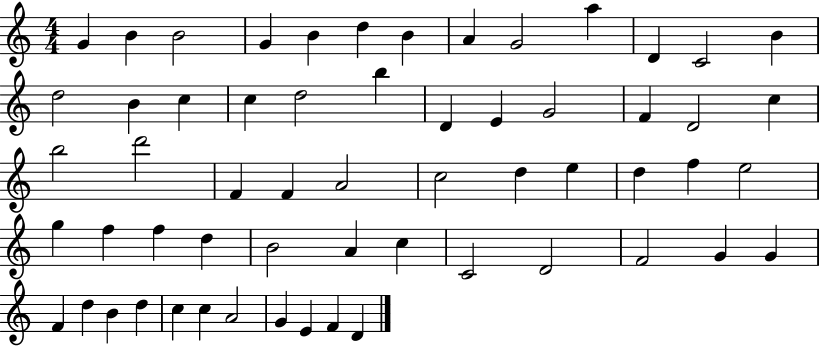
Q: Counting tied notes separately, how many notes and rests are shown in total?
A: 59